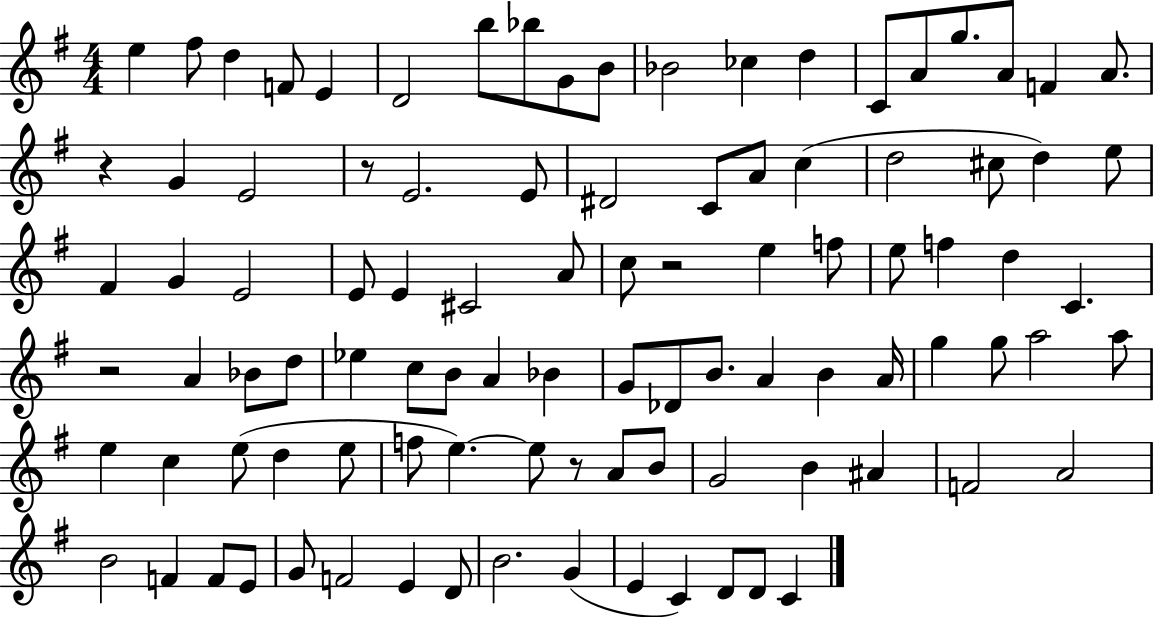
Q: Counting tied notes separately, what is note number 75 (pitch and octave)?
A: B4